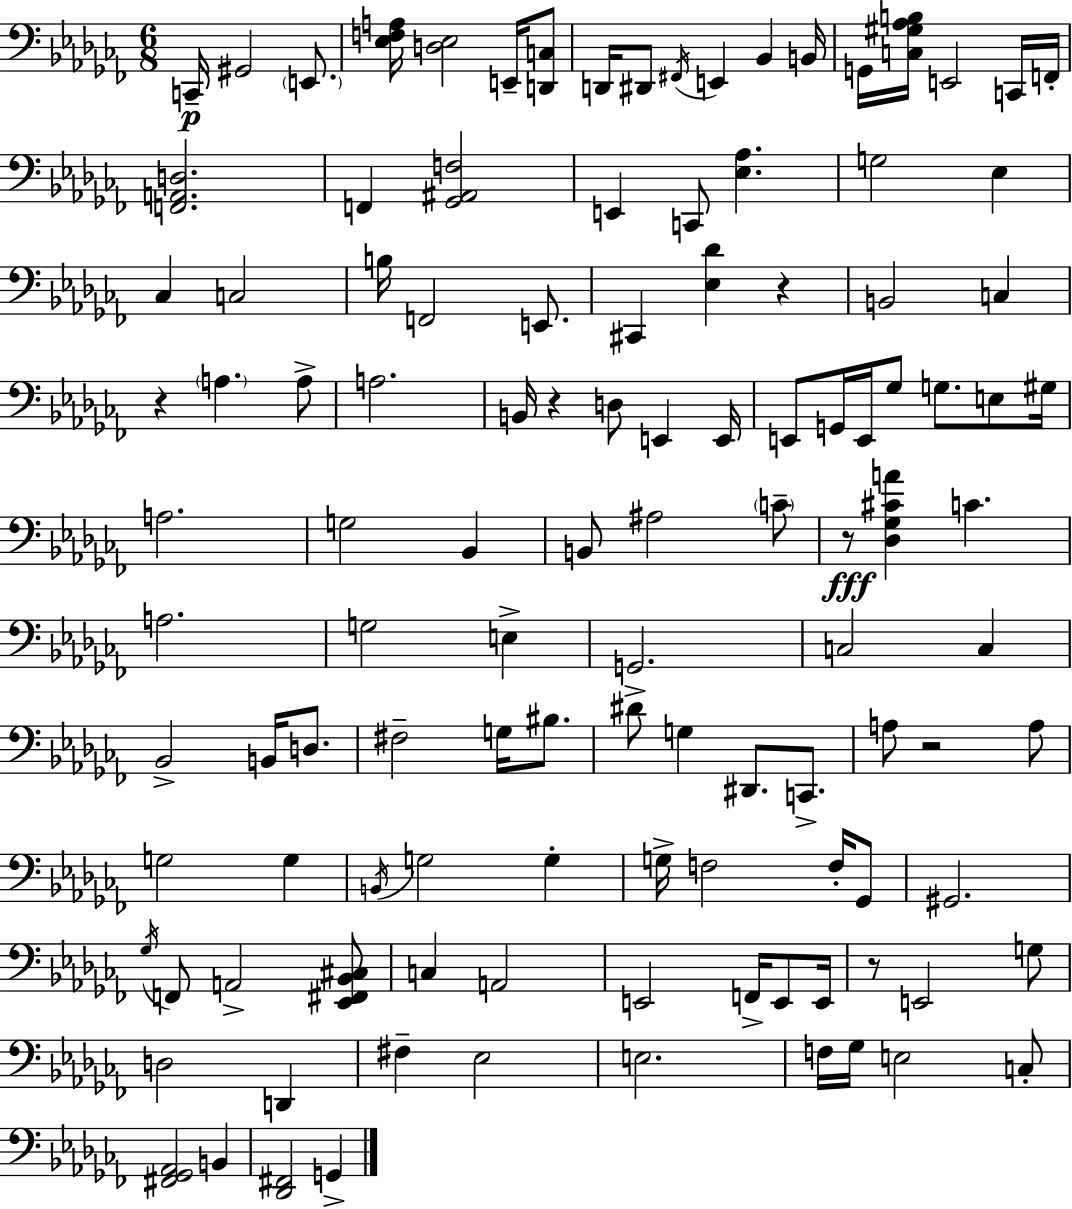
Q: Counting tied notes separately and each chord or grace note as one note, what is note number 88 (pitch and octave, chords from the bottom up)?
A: A2